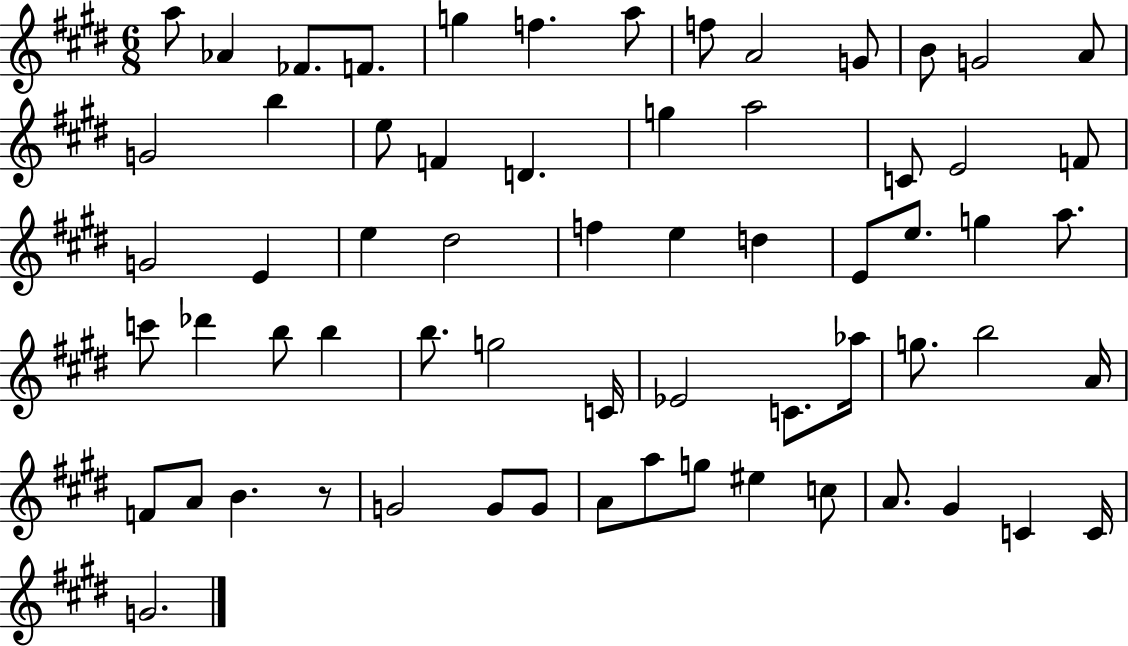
A5/e Ab4/q Fb4/e. F4/e. G5/q F5/q. A5/e F5/e A4/h G4/e B4/e G4/h A4/e G4/h B5/q E5/e F4/q D4/q. G5/q A5/h C4/e E4/h F4/e G4/h E4/q E5/q D#5/h F5/q E5/q D5/q E4/e E5/e. G5/q A5/e. C6/e Db6/q B5/e B5/q B5/e. G5/h C4/s Eb4/h C4/e. Ab5/s G5/e. B5/h A4/s F4/e A4/e B4/q. R/e G4/h G4/e G4/e A4/e A5/e G5/e E#5/q C5/e A4/e. G#4/q C4/q C4/s G4/h.